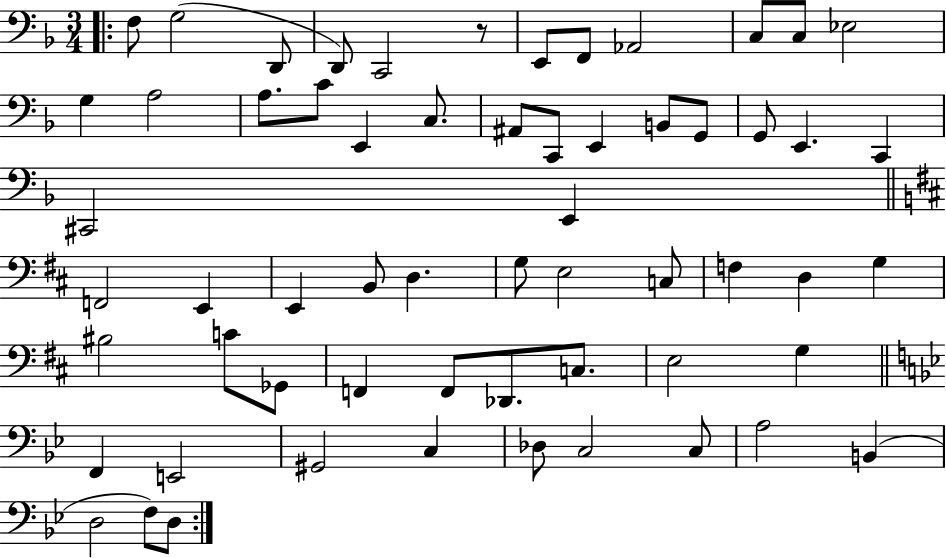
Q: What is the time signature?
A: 3/4